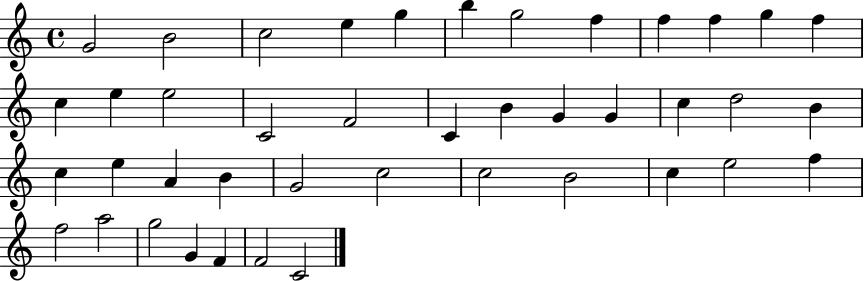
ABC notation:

X:1
T:
M:C
L:1/8
K:C
G4 B4 | c4 e2 g2 | b2 g4 f2 | f2 f2 g2 f2 |
c2 e2 e4 | C4 F4 | C2 B2 G2 G2 | c2 d4 B2 |
c2 e2 A2 B2 | G4 c4 | c4 B4 | c2 e4 f2 |
f4 a4 | g4 G2 F2 | F4 C4 |]